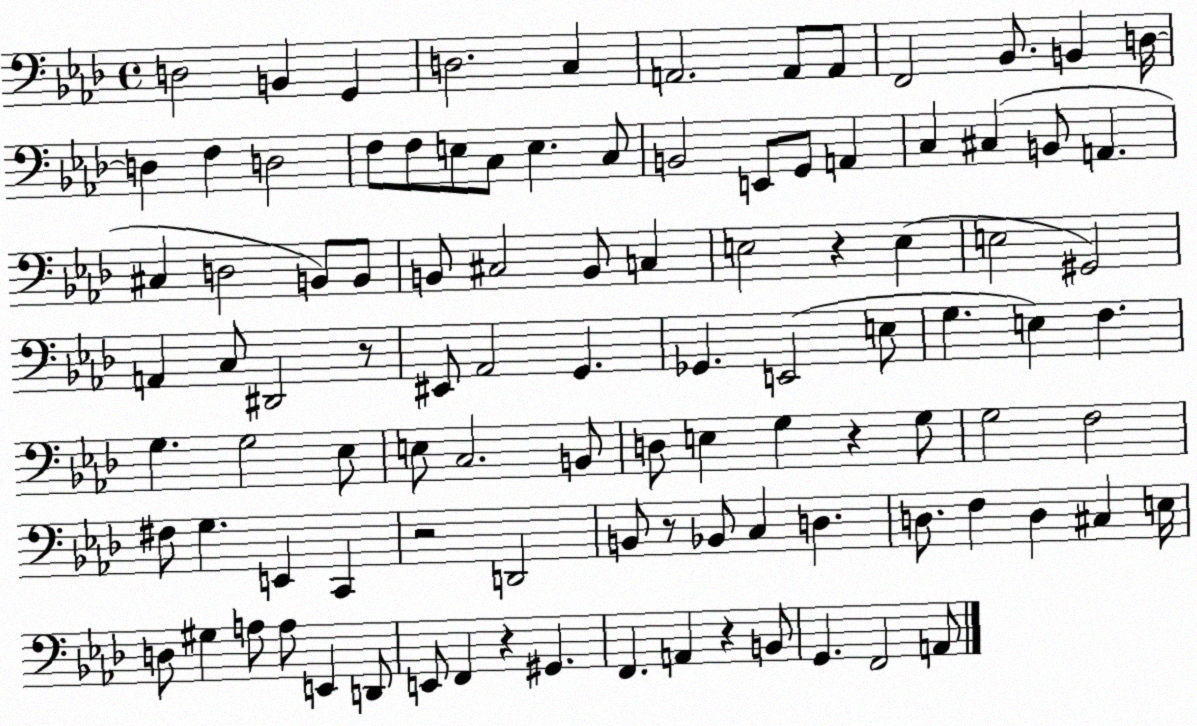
X:1
T:
M:C
L:1/8
K:Ab clef=bass
=D,4 =B,,2 G,,2 | =D,6 C,2 | =A,,6 =A,, =A,, | F,,4 B,,3/2 =B,,2 =D,/2- |
=D,2 F,2 =D,4 | F, F, =E, C, =E,3 C, | =B,,4 =E,, G,, =A,,2 | C,2 (^C,2 =B,, =A,,3 |
^C,2 =D,4 =B,,) =B,, | =B,, ^C,4 =B,, =C,2 | =E,4 z2 (=E,2 | =E,4 ^G,,4) |
=A,,2 C, ^D,,4 z | ^E,, A,,4 G,,3 | _G,,3 (=E,,4 =E, | G,3 =E,2) F,3 |
G,3 G,4 E, | =E, C,6 =B,, | =D, =E,2 G,2 z2 G, | G,4 F,4 |
^F, G,3 =E,,2 C,,2 | z4 =D,,4 | =B,, z _B,, C,2 =D,3 | =D,3/2 F,2 =D,2 ^C,2 =E,/2 |
=D, ^G,2 =A, =A, =E,,2 =D,, | =E,, F,,2 z2 ^G,,3 | F,,3 =A,,2 z2 =B,, | G,,3 F,,4 =A,, |]